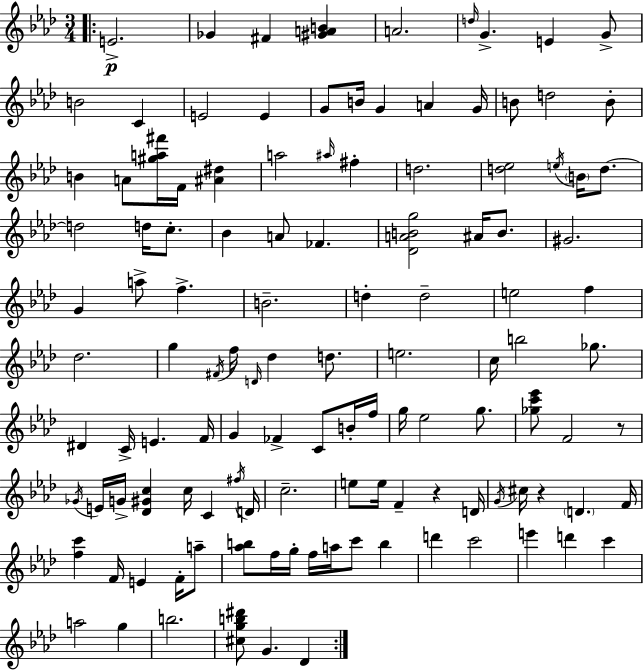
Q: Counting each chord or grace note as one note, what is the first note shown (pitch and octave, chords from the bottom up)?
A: E4